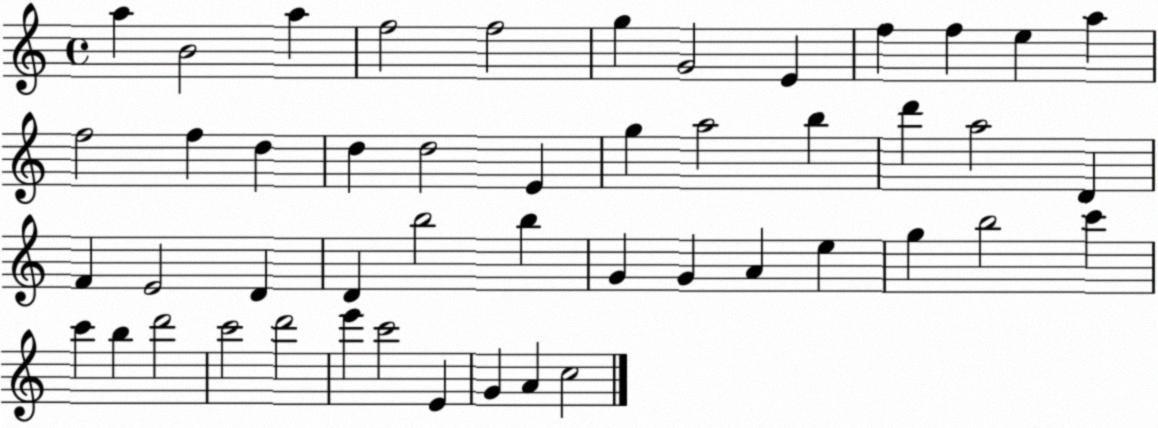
X:1
T:
M:C
L:1/8
K:C
a2 B4 a2 | f4 f4 | g2 G4 E2 | f2 f2 e2 a2 |
f4 f2 d2 | d2 d4 E2 | g2 a4 b2 | d'2 a4 D2 |
F2 E4 D2 | D2 b4 b2 | G2 G2 A2 e2 | g2 b4 c'2 |
c'2 b2 d'4 | c'4 d'4 | e'2 c'4 E2 | G2 A2 c4 |]